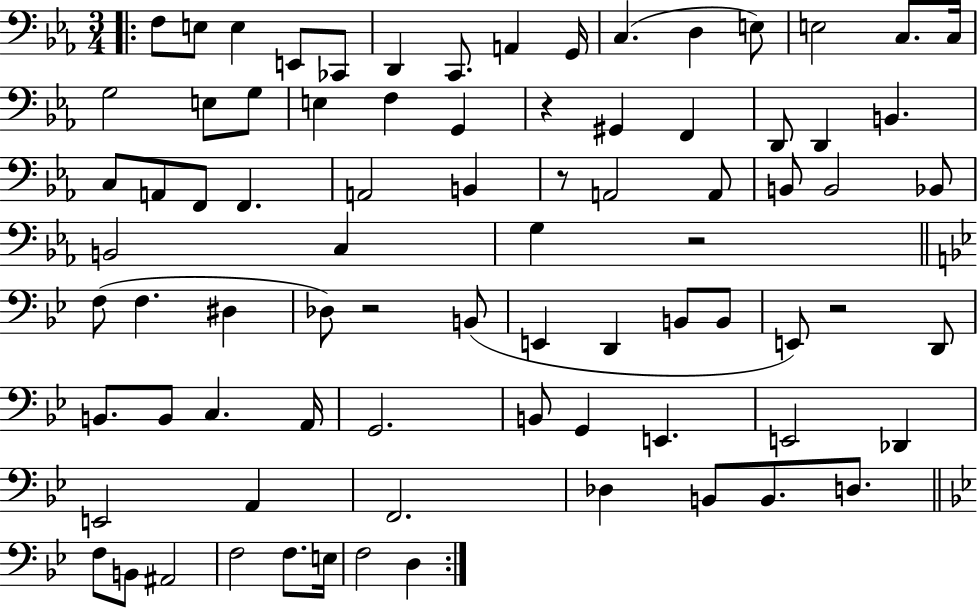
X:1
T:
M:3/4
L:1/8
K:Eb clef=bass
|: F, =E, =E,2 =E,, _C,, | D,,2 C,,3/2 =A,,2 G,,/2 | (C,3 D,2 =E,) | =E,4 C,3/2 C,/2 |
G,4 =E, G, | =E,2 F,2 G,,2 | z2 ^G,,2 F,,2 | D,, D,,2 =B,,3 |
C, =A,, F,, F,,3 | =A,,4 =B,,2 | z =A,,4 =A,, | =B,, =B,,4 _B,, |
=B,,4 C,2 | G,2 z4 ||
K:Bb clef=bass
(F, F,3 ^D,2 | _D,) z4 (=B,, | =E,,2 D,,2 =B,, =B,, | =E,,) z4 D,, |
=B,,3/2 =B,, C,3 A,,/2 | G,,6 | =B,, G,,2 =E,,3 | =E,,4 _D,,2 |
=E,,4 A,,2 | F,,6 | _D,2 =B,, =B,,3/2 =D,3/2 ||
K:Gm clef=bass
F, =B,, ^A,,4 | F,4 F,3/2 =E,/2 | F,4 D,2 :|